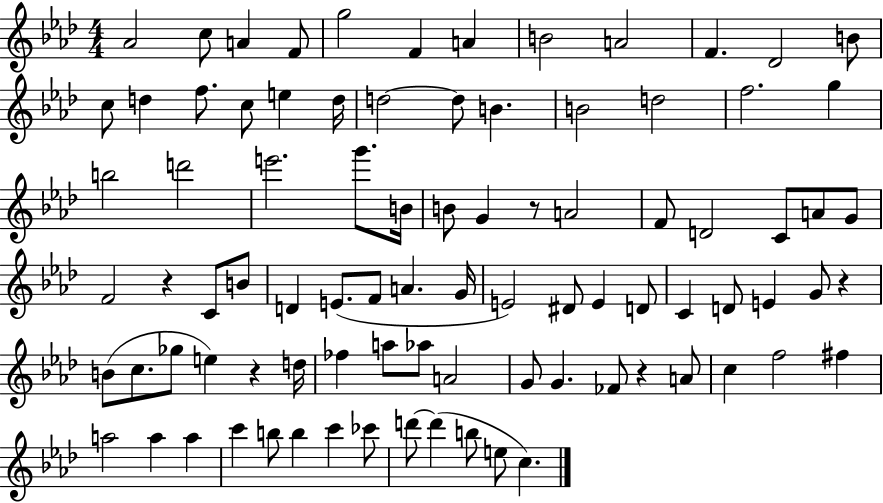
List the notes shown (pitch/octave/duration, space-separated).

Ab4/h C5/e A4/q F4/e G5/h F4/q A4/q B4/h A4/h F4/q. Db4/h B4/e C5/e D5/q F5/e. C5/e E5/q D5/s D5/h D5/e B4/q. B4/h D5/h F5/h. G5/q B5/h D6/h E6/h. G6/e. B4/s B4/e G4/q R/e A4/h F4/e D4/h C4/e A4/e G4/e F4/h R/q C4/e B4/e D4/q E4/e. F4/e A4/q. G4/s E4/h D#4/e E4/q D4/e C4/q D4/e E4/q G4/e R/q B4/e C5/e. Gb5/e E5/q R/q D5/s Fb5/q A5/e Ab5/e A4/h G4/e G4/q. Fb4/e R/q A4/e C5/q F5/h F#5/q A5/h A5/q A5/q C6/q B5/e B5/q C6/q Cb6/e D6/e D6/q B5/e E5/e C5/q.